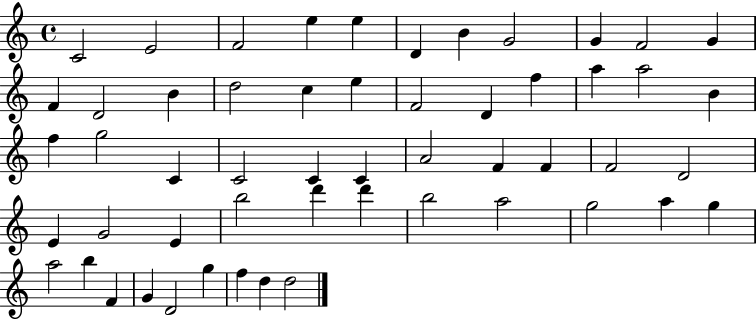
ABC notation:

X:1
T:
M:C
L:1/8
K:C
C4 E4 | F4 e2 e2 | D2 B2 G4 | G2 F4 G2 |
F2 D4 B2 | d4 c2 e2 | F4 D2 f2 | a2 a4 B2 |
f2 g4 C2 | C4 C2 C2 | A4 F2 F2 | F4 D4 |
E2 G4 E2 | b4 d'2 d'2 | b4 a4 | g4 a2 g2 |
a4 b2 F2 | G2 D4 g2 | f2 d2 d4 |]